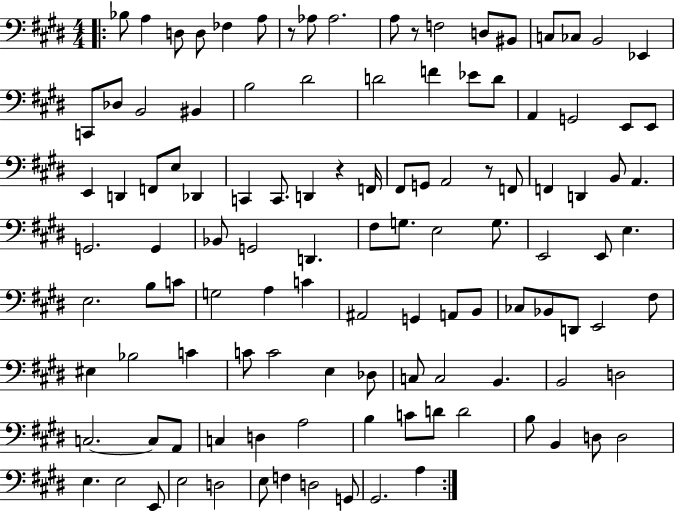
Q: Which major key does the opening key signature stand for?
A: E major